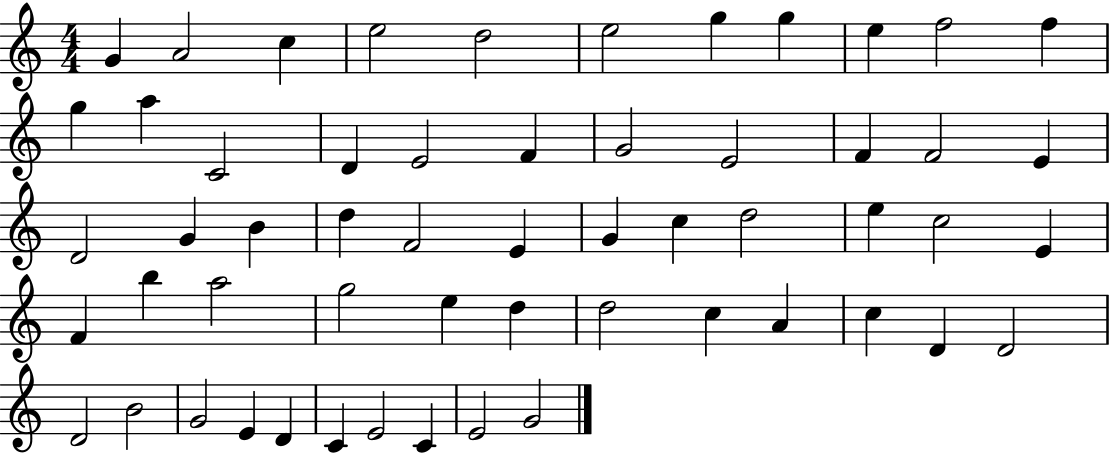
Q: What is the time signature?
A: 4/4